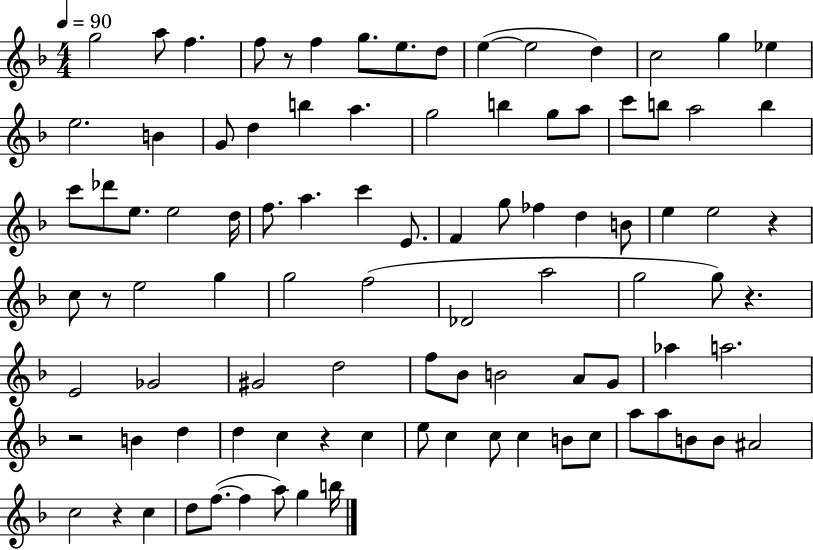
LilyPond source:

{
  \clef treble
  \numericTimeSignature
  \time 4/4
  \key f \major
  \tempo 4 = 90
  g''2 a''8 f''4. | f''8 r8 f''4 g''8. e''8. d''8 | e''4~( e''2 d''4) | c''2 g''4 ees''4 | \break e''2. b'4 | g'8 d''4 b''4 a''4. | g''2 b''4 g''8 a''8 | c'''8 b''8 a''2 b''4 | \break c'''8 des'''8 e''8. e''2 d''16 | f''8. a''4. c'''4 e'8. | f'4 g''8 fes''4 d''4 b'8 | e''4 e''2 r4 | \break c''8 r8 e''2 g''4 | g''2 f''2( | des'2 a''2 | g''2 g''8) r4. | \break e'2 ges'2 | gis'2 d''2 | f''8 bes'8 b'2 a'8 g'8 | aes''4 a''2. | \break r2 b'4 d''4 | d''4 c''4 r4 c''4 | e''8 c''4 c''8 c''4 b'8 c''8 | a''8 a''8 b'8 b'8 ais'2 | \break c''2 r4 c''4 | d''8 f''8.~( f''4 a''8) g''4 b''16 | \bar "|."
}